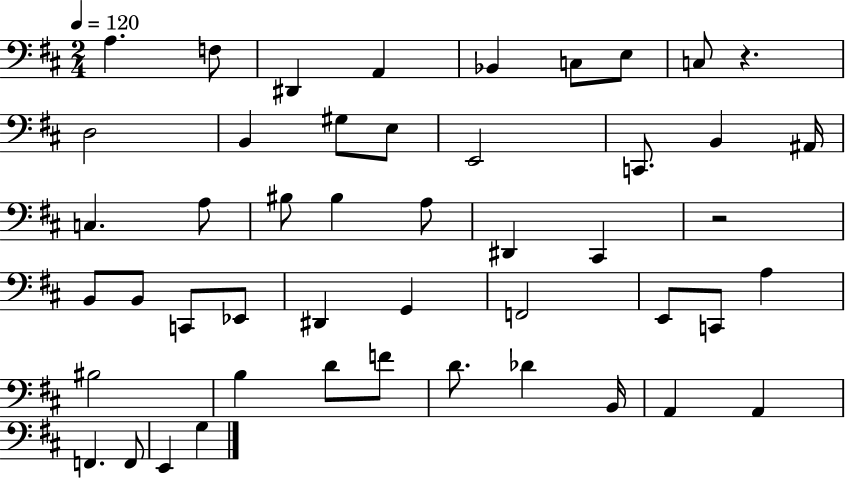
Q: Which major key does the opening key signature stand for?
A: D major